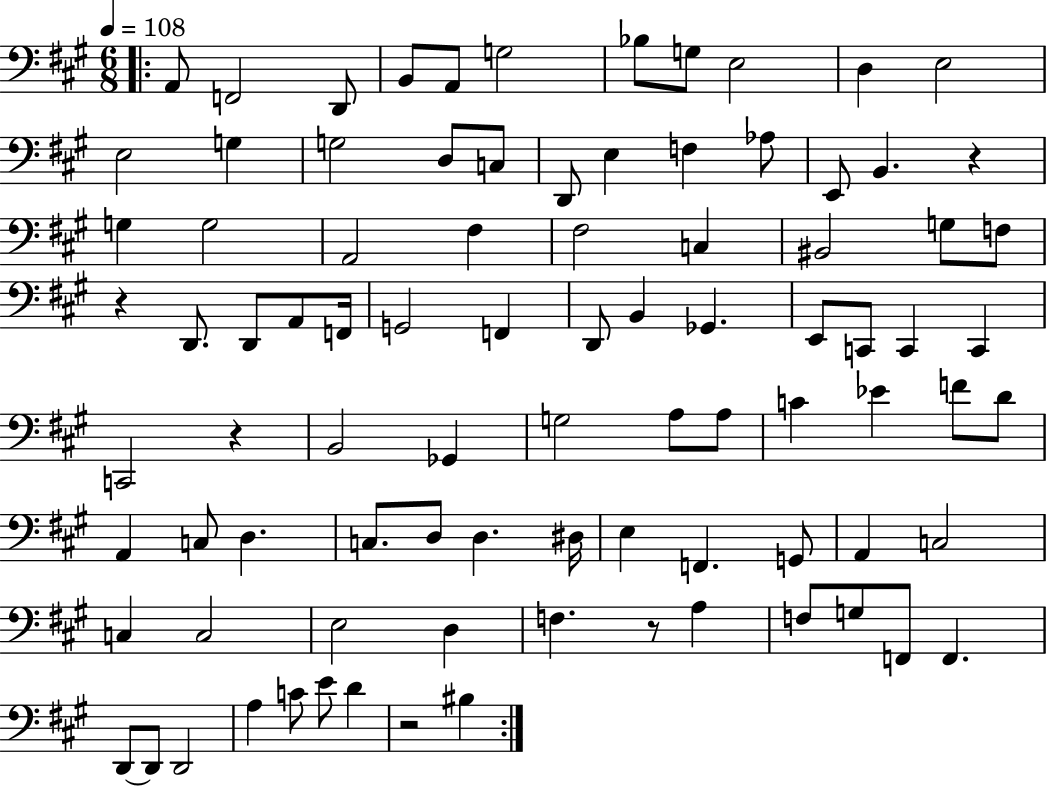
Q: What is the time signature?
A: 6/8